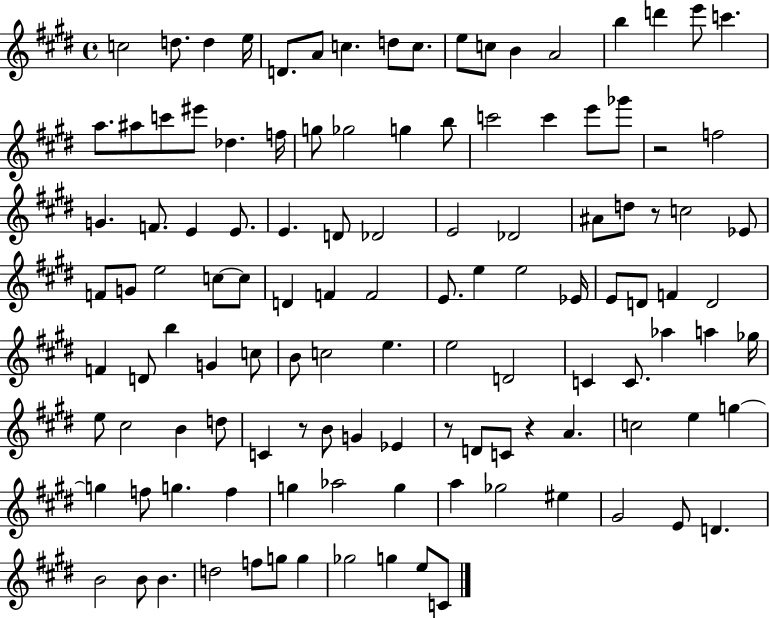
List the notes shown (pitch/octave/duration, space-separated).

C5/h D5/e. D5/q E5/s D4/e. A4/e C5/q. D5/e C5/e. E5/e C5/e B4/q A4/h B5/q D6/q E6/e C6/q. A5/e. A#5/e C6/e E#6/e Db5/q. F5/s G5/e Gb5/h G5/q B5/e C6/h C6/q E6/e Gb6/e R/h F5/h G4/q. F4/e. E4/q E4/e. E4/q. D4/e Db4/h E4/h Db4/h A#4/e D5/e R/e C5/h Eb4/e F4/e G4/e E5/h C5/e C5/e D4/q F4/q F4/h E4/e. E5/q E5/h Eb4/s E4/e D4/e F4/q D4/h F4/q D4/e B5/q G4/q C5/e B4/e C5/h E5/q. E5/h D4/h C4/q C4/e. Ab5/q A5/q Gb5/s E5/e C#5/h B4/q D5/e C4/q R/e B4/e G4/q Eb4/q R/e D4/e C4/e R/q A4/q. C5/h E5/q G5/q G5/q F5/e G5/q. F5/q G5/q Ab5/h G5/q A5/q Gb5/h E#5/q G#4/h E4/e D4/q. B4/h B4/e B4/q. D5/h F5/e G5/e G5/q Gb5/h G5/q E5/e C4/e